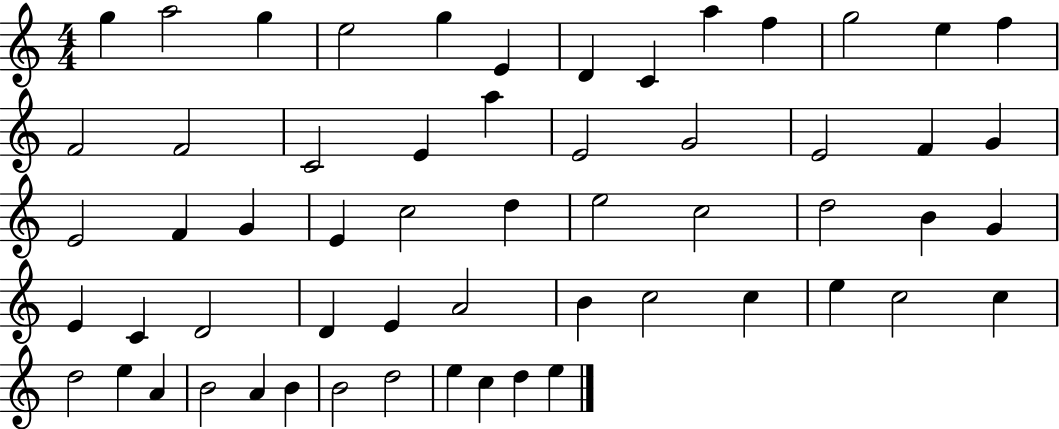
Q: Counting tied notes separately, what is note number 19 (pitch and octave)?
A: E4